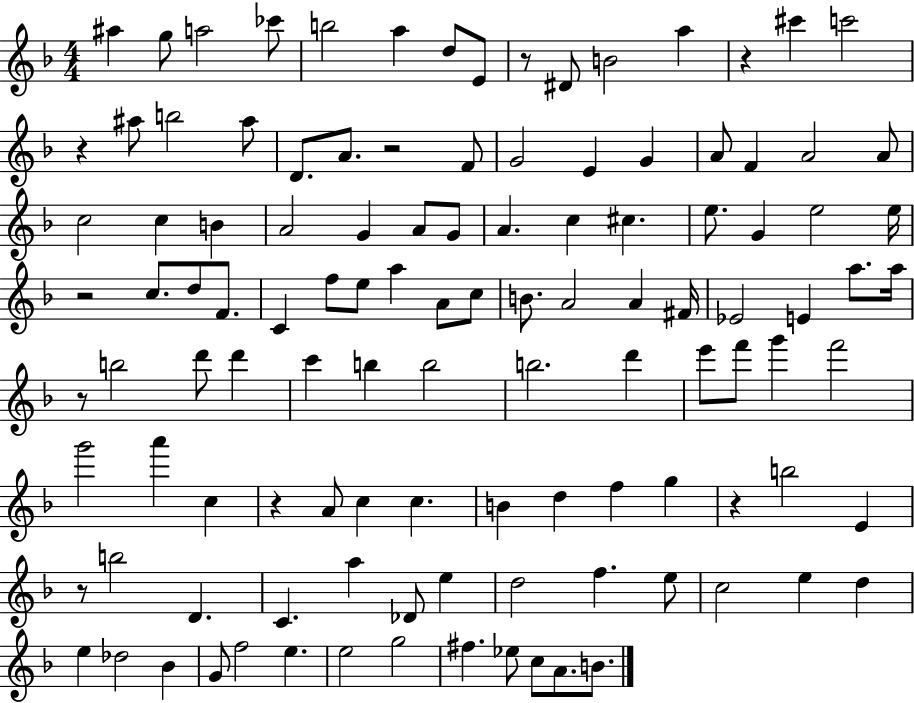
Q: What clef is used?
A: treble